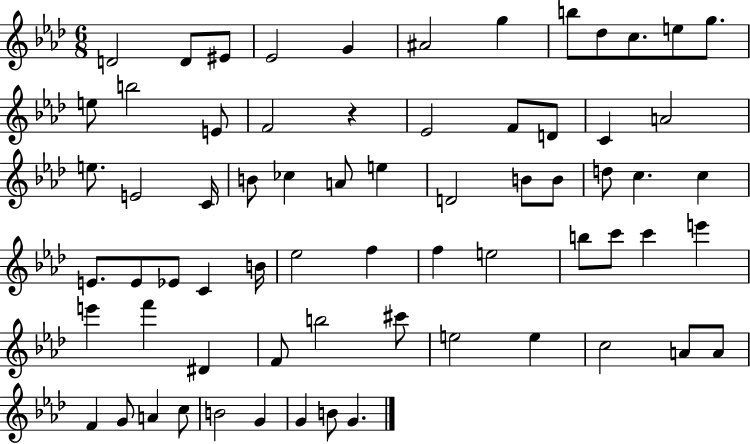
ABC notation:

X:1
T:
M:6/8
L:1/8
K:Ab
=D4 =D ^E | E4 G2 | ^A4 g2 | =b d c3/2 =e g3/2 |
=e =b4 =E | F4 z2 | E4 F =D | C2 =A4 |
=e3/2 =E4 C/2 | =B _c2 =A =e2 | =D4 =B =B | =d c3 c2 |
=E3/2 =E _E C2 =B/2 | e4 f2 | f2 =e4 | =b c' c'2 =e'2 |
=e'2 f'2 ^D2 | F =b4 ^c' | =e4 =e2 | c4 =A =A |
F2 G =A2 c | =B4 G2 | G2 =B G3 |]